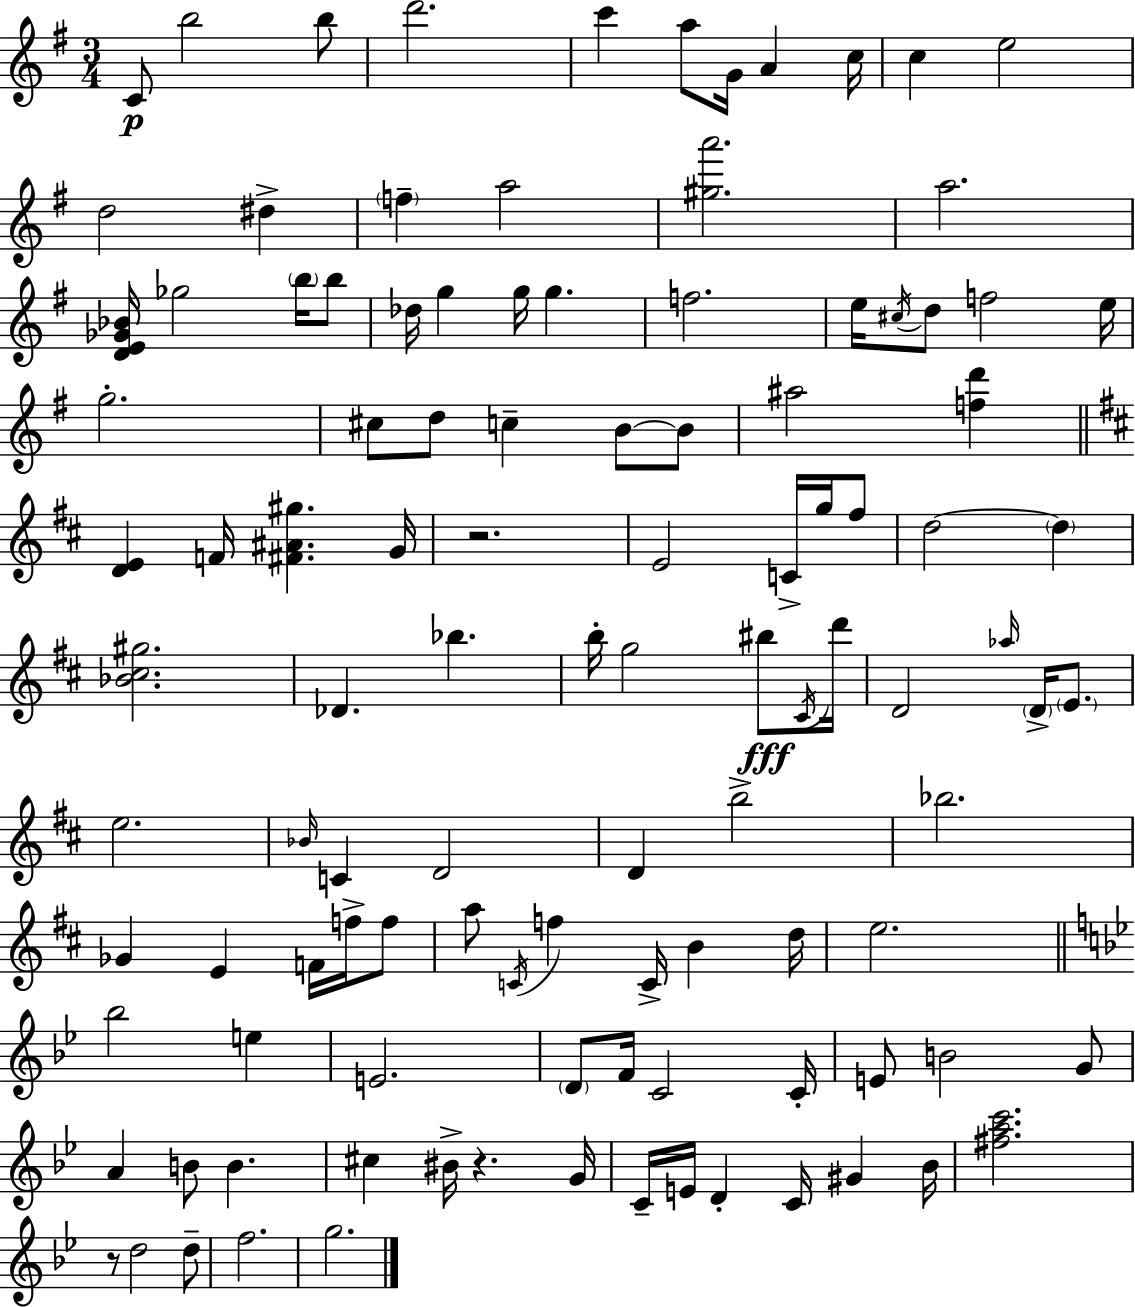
C4/e B5/h B5/e D6/h. C6/q A5/e G4/s A4/q C5/s C5/q E5/h D5/h D#5/q F5/q A5/h [G#5,A6]/h. A5/h. [D4,E4,Gb4,Bb4]/s Gb5/h B5/s B5/e Db5/s G5/q G5/s G5/q. F5/h. E5/s {C#5/s} D5/e F5/h E5/s G5/h. C#5/e D5/e C5/q B4/e B4/e A#5/h [F5,D6]/q [D4,E4]/q F4/s [F#4,A#4,G#5]/q. G4/s R/h. E4/h C4/s G5/s F#5/e D5/h D5/q [Bb4,C#5,G#5]/h. Db4/q. Bb5/q. B5/s G5/h B#5/e {C#4/s} D6/s D4/h {Ab5/s} D4/s E4/e. E5/h. {Bb4/s} C4/q D4/h D4/q B5/h Bb5/h. Gb4/q E4/q F4/s F5/s F5/e A5/e {C4/s} F5/q C4/s B4/q D5/s E5/h. Bb5/h E5/q E4/h. D4/e F4/s C4/h C4/s E4/e B4/h G4/e A4/q B4/e B4/q. C#5/q B#4/s R/q. G4/s C4/s E4/s D4/q C4/s G#4/q Bb4/s [F#5,A5,C6]/h. R/e D5/h D5/e F5/h. G5/h.